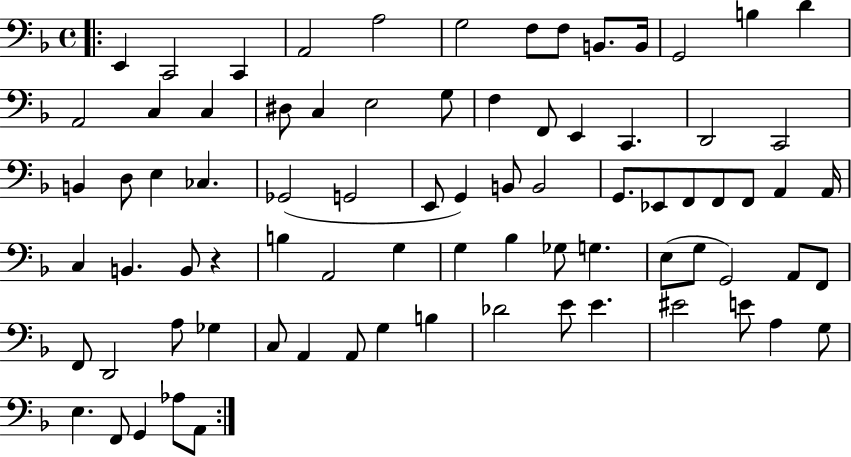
{
  \clef bass
  \time 4/4
  \defaultTimeSignature
  \key f \major
  \repeat volta 2 { \bar ".|:" e,4 c,2 c,4 | a,2 a2 | g2 f8 f8 b,8. b,16 | g,2 b4 d'4 | \break a,2 c4 c4 | dis8 c4 e2 g8 | f4 f,8 e,4 c,4. | d,2 c,2 | \break b,4 d8 e4 ces4. | ges,2( g,2 | e,8 g,4) b,8 b,2 | g,8. ees,8 f,8 f,8 f,8 a,4 a,16 | \break c4 b,4. b,8 r4 | b4 a,2 g4 | g4 bes4 ges8 g4. | e8( g8 g,2) a,8 f,8 | \break f,8 d,2 a8 ges4 | c8 a,4 a,8 g4 b4 | des'2 e'8 e'4. | eis'2 e'8 a4 g8 | \break e4. f,8 g,4 aes8 a,8 | }
}